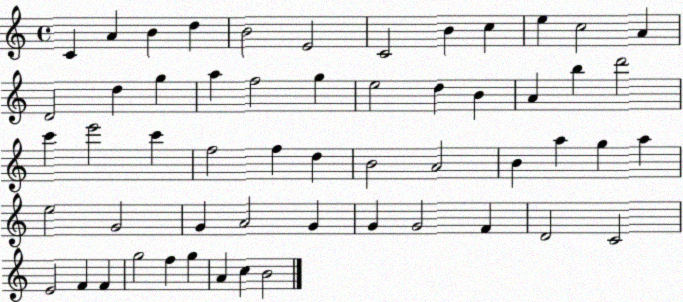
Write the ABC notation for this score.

X:1
T:
M:C
L:1/8
K:C
C2 A2 B2 d2 | B4 E4 | C4 B2 c2 | e2 c4 A2 |
D4 d2 g2 | a2 f4 g2 | e4 d2 B2 | A2 b2 d'4 |
c'2 e'4 c'2 | f4 f2 d2 | B4 A4 | B2 a2 g2 a2 |
e4 G4 | G2 A4 G2 | G2 G4 F2 | D4 C4 |
E4 F2 F2 | g4 f2 g2 | A2 c2 B4 |]